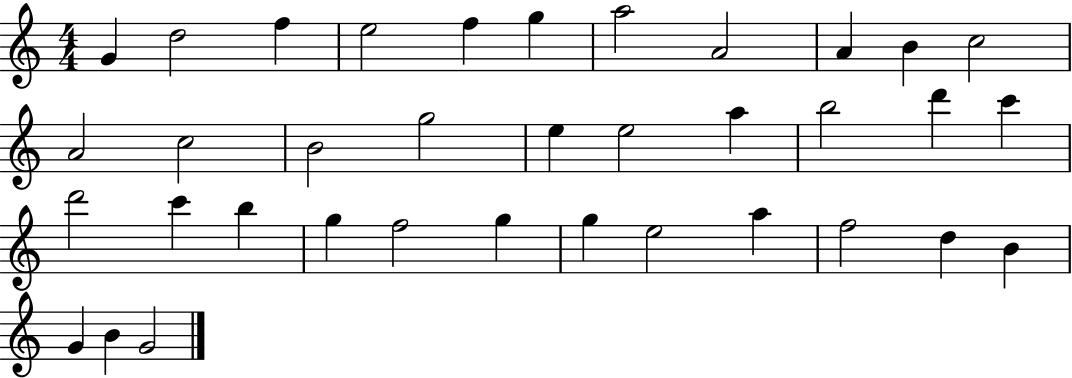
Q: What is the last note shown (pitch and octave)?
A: G4